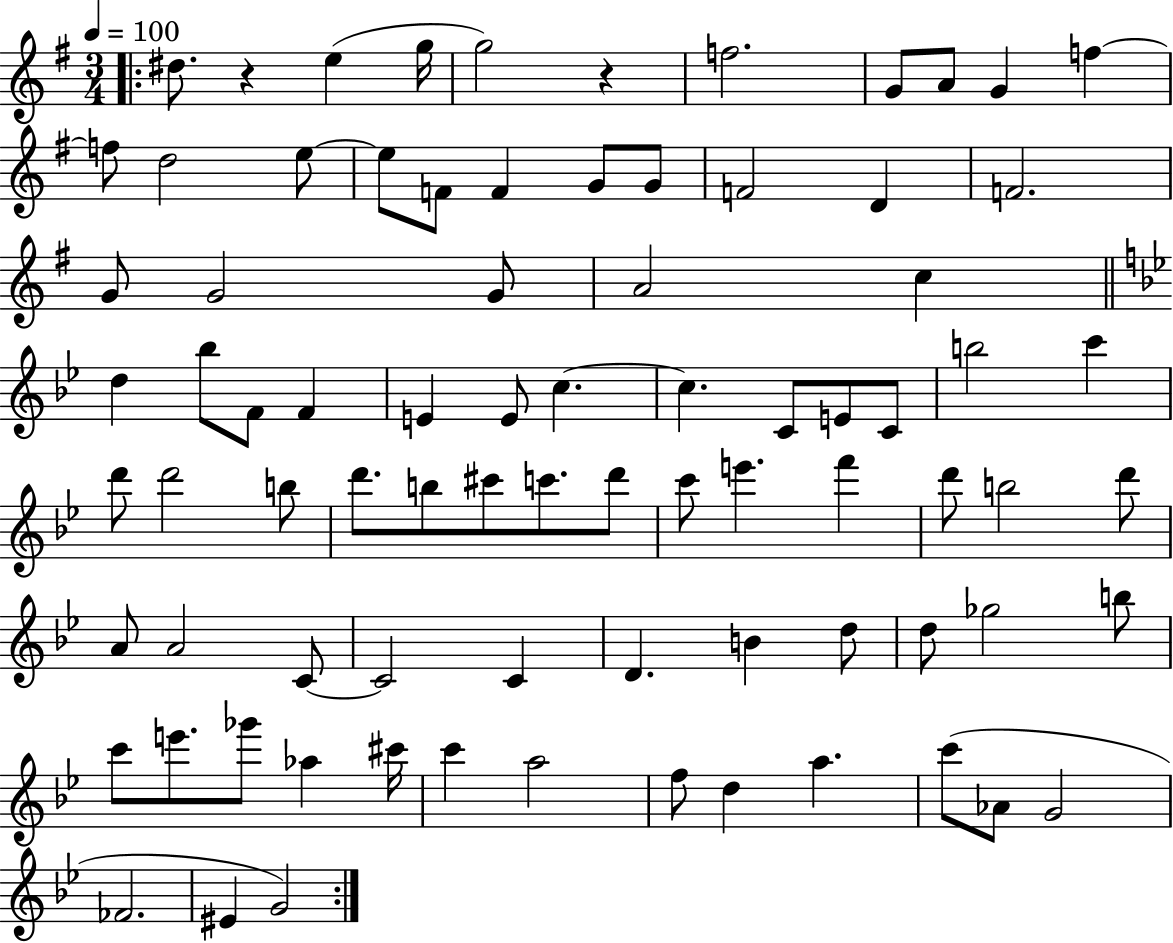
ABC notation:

X:1
T:
M:3/4
L:1/8
Q:1/4=100
K:G
|: ^d3/2 z2 (e2 g/2 | g4) z2 | =f6 | G A G2 =f2- |
=f d4 e- | e =F =F2 G G | =F4 D2 | =F6 |
G G4 G | A4 c2 ||
K:Bb
d2 b F F2 | =E2 =E c3- | c3 C =E C | =b4 c'2 |
d' d'4 =b | d'3/2 =b ^c' =c'3/2 d' | c' =e'3 f'2 | d' =b4 d' |
A A4 C- | C4 C2 | D3 =B2 d | d _g4 =b |
c' =e'3/2 _g' _a2 ^c'/2 | c'2 a4 | f d2 a3 | (c' _A G4 |
_F6 | ^E2 G4) :|